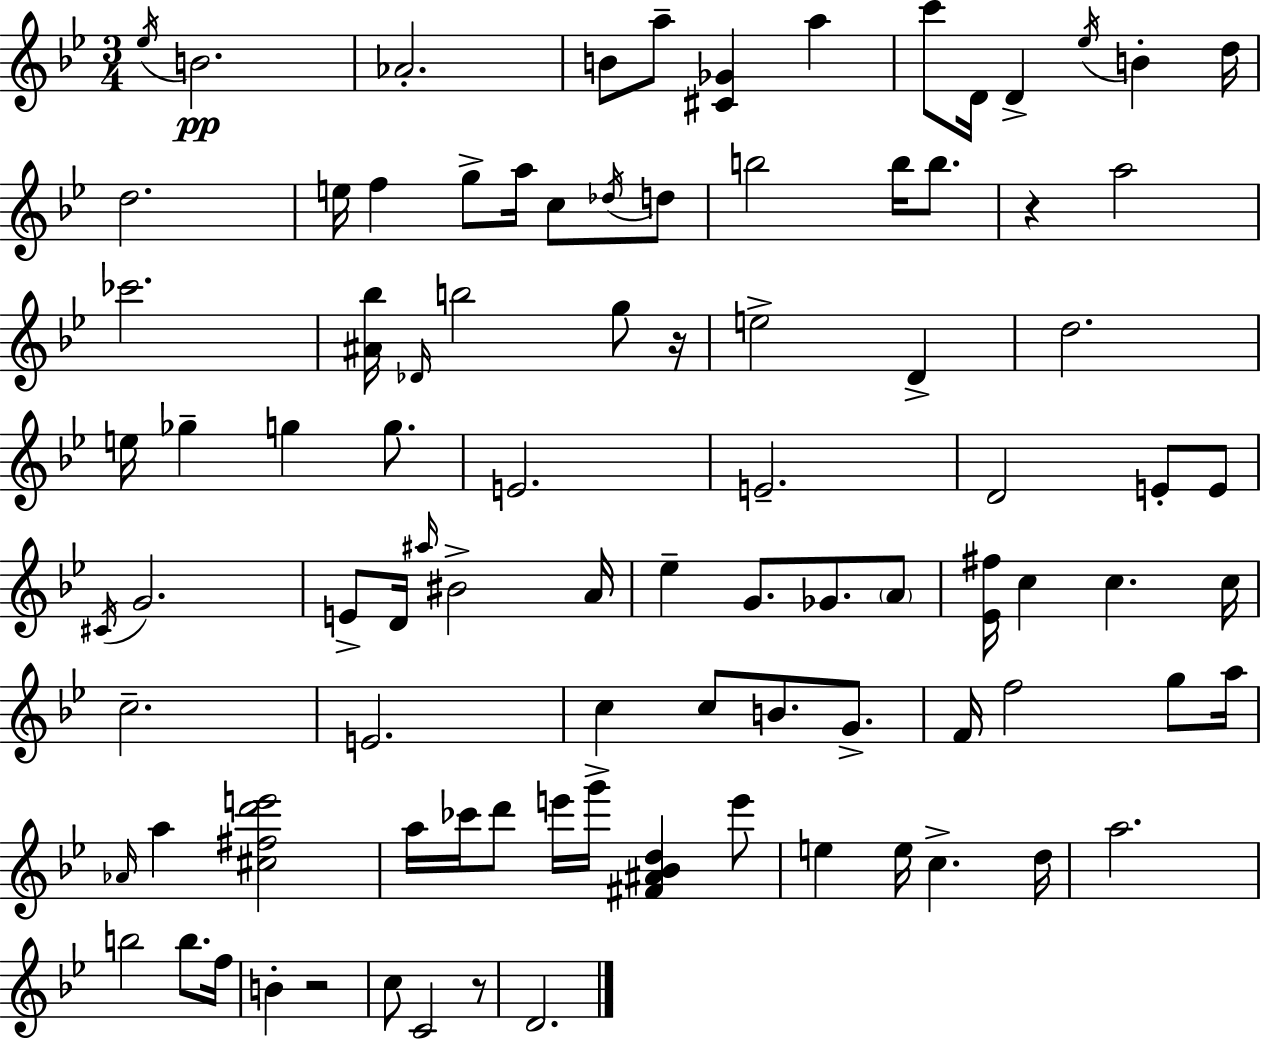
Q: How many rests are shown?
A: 4